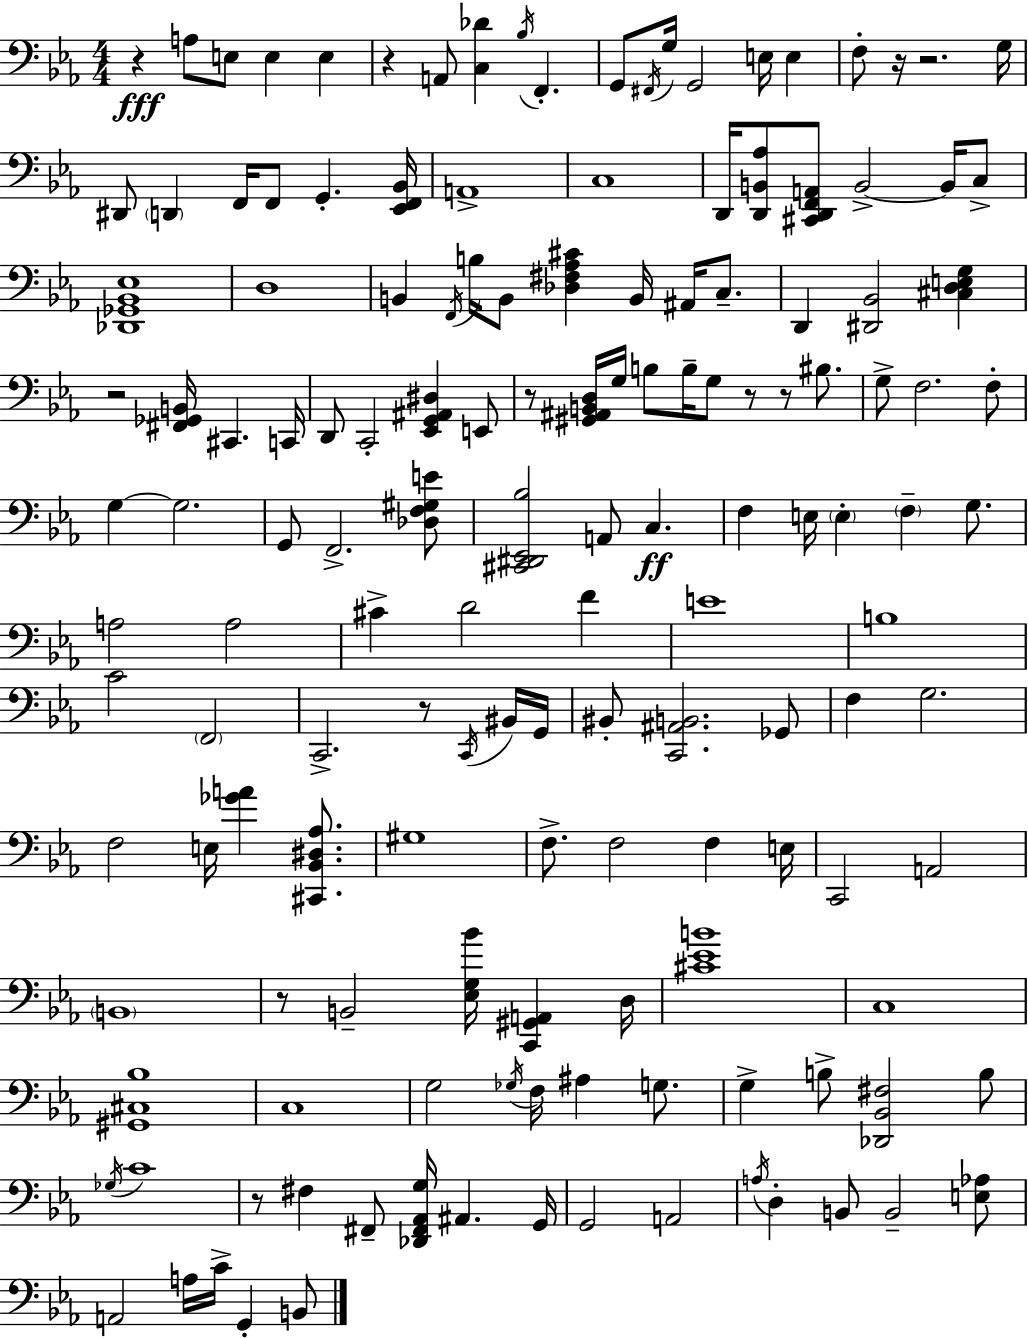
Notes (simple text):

R/q A3/e E3/e E3/q E3/q R/q A2/e [C3,Db4]/q {Bb3/s} F2/q. G2/e {F#2/s} G3/s G2/h E3/s E3/q F3/e R/s R/h. G3/s D#2/e D2/q F2/s F2/e G2/q. [Eb2,F2,Bb2]/s A2/w C3/w D2/s [D2,B2,Ab3]/e [C#2,D2,F2,A2]/e B2/h B2/s C3/e [Db2,Gb2,Bb2,Eb3]/w D3/w B2/q {F2/s} B3/s B2/e [Db3,F#3,Ab3,C#4]/q B2/s A#2/s C3/e. D2/q [D#2,Bb2]/h [C#3,D3,E3,G3]/q R/h [F#2,Gb2,B2]/s C#2/q. C2/s D2/e C2/h [Eb2,G2,A#2,D#3]/q E2/e R/e [G#2,A#2,B2,D3]/s G3/s B3/e B3/s G3/e R/e R/e B#3/e. G3/e F3/h. F3/e G3/q G3/h. G2/e F2/h. [Db3,F3,G#3,E4]/e [C#2,D#2,Eb2,Bb3]/h A2/e C3/q. F3/q E3/s E3/q F3/q G3/e. A3/h A3/h C#4/q D4/h F4/q E4/w B3/w C4/h F2/h C2/h. R/e {C2/s} B#2/s G2/s B#2/e [C2,A#2,B2]/h. Gb2/e F3/q G3/h. F3/h E3/s [Gb4,A4]/q [C#2,Bb2,D#3,Ab3]/e. G#3/w F3/e. F3/h F3/q E3/s C2/h A2/h B2/w R/e B2/h [Eb3,G3,Bb4]/s [C2,G#2,A2]/q D3/s [C#4,Eb4,B4]/w C3/w [G#2,C#3,Bb3]/w C3/w G3/h {Gb3/s} F3/s A#3/q G3/e. G3/q B3/e [Db2,Bb2,F#3]/h B3/e {Gb3/s} C4/w R/e F#3/q F#2/e [Db2,F#2,Ab2,G3]/s A#2/q. G2/s G2/h A2/h {A3/s} D3/q B2/e B2/h [E3,Ab3]/e A2/h A3/s C4/s G2/q B2/e